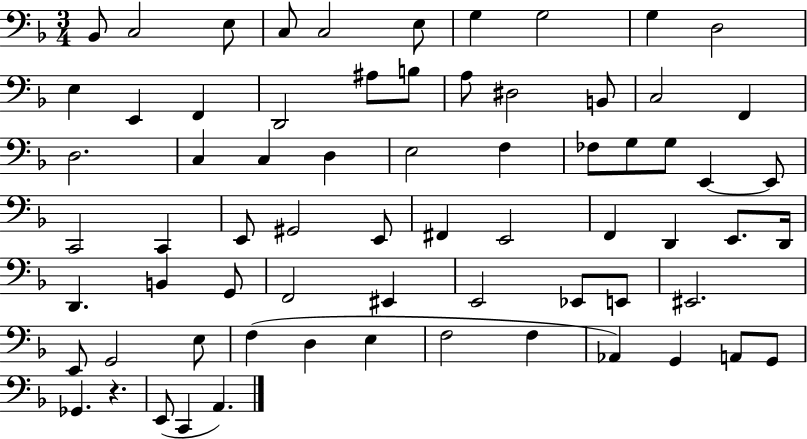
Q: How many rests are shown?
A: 1